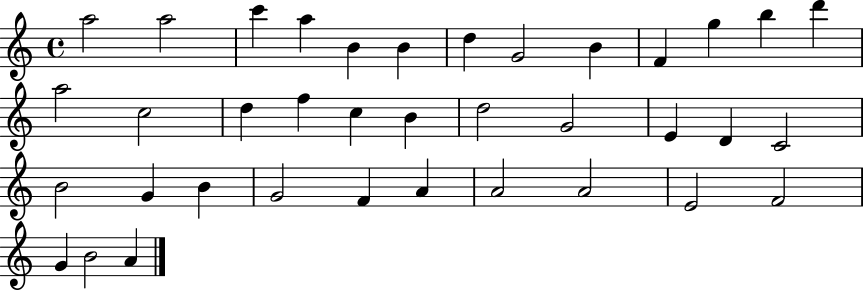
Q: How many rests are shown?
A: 0